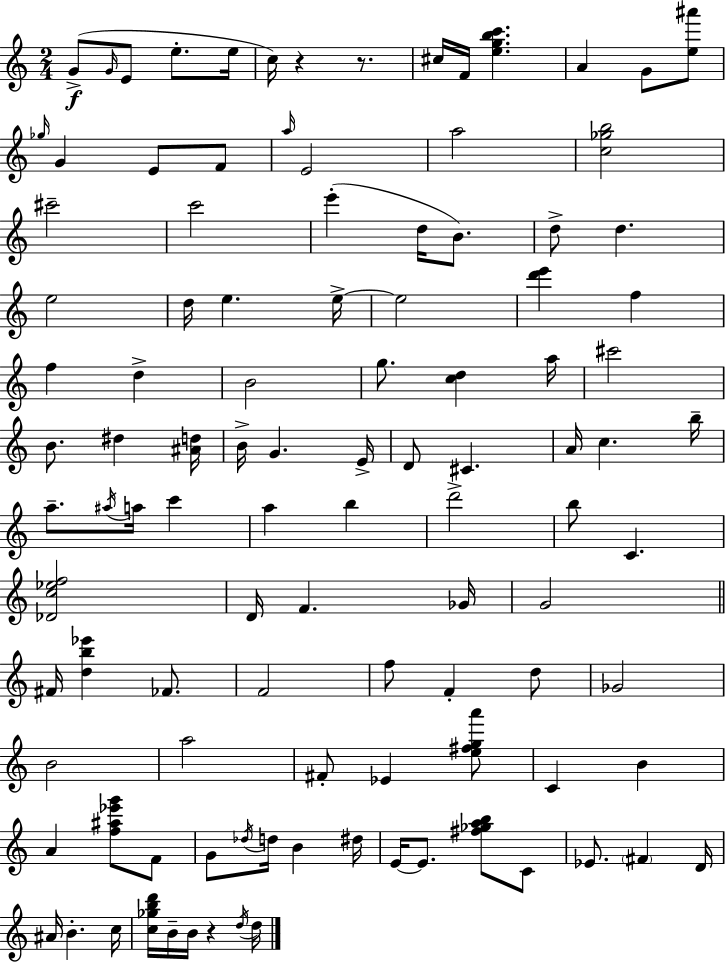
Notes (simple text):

G4/e {G4/s} E4/e E5/e. E5/s C5/s R/q R/e. C#5/s F4/s [E5,G5,B5,C6]/q. A4/q G4/e [E5,A#6]/e {Gb5/s} G4/q E4/e F4/e {A5/s} E4/h A5/h [C5,Gb5,B5]/h C#6/h C6/h E6/q D5/s B4/e. D5/e D5/q. E5/h D5/s E5/q. E5/s E5/h [D6,E6]/q F5/q F5/q D5/q B4/h G5/e. [C5,D5]/q A5/s C#6/h B4/e. D#5/q [A#4,D5]/s B4/s G4/q. E4/s D4/e C#4/q. A4/s C5/q. B5/s A5/e. {A#5/s} A5/s C6/q A5/q B5/q D6/h B5/e C4/q. [Db4,C5,Eb5,F5]/h D4/s F4/q. Gb4/s G4/h F#4/s [D5,B5,Eb6]/q Fb4/e. F4/h F5/e F4/q D5/e Gb4/h B4/h A5/h F#4/e Eb4/q [E5,F#5,G5,A6]/e C4/q B4/q A4/q [F5,A#5,Eb6,G6]/e F4/e G4/e {Db5/s} D5/s B4/q D#5/s E4/s E4/e. [F#5,Gb5,A5,B5]/e C4/e Eb4/e. F#4/q D4/s A#4/s B4/q. C5/s [C5,Gb5,B5,D6]/s B4/s B4/s R/q {D5/s} D5/s